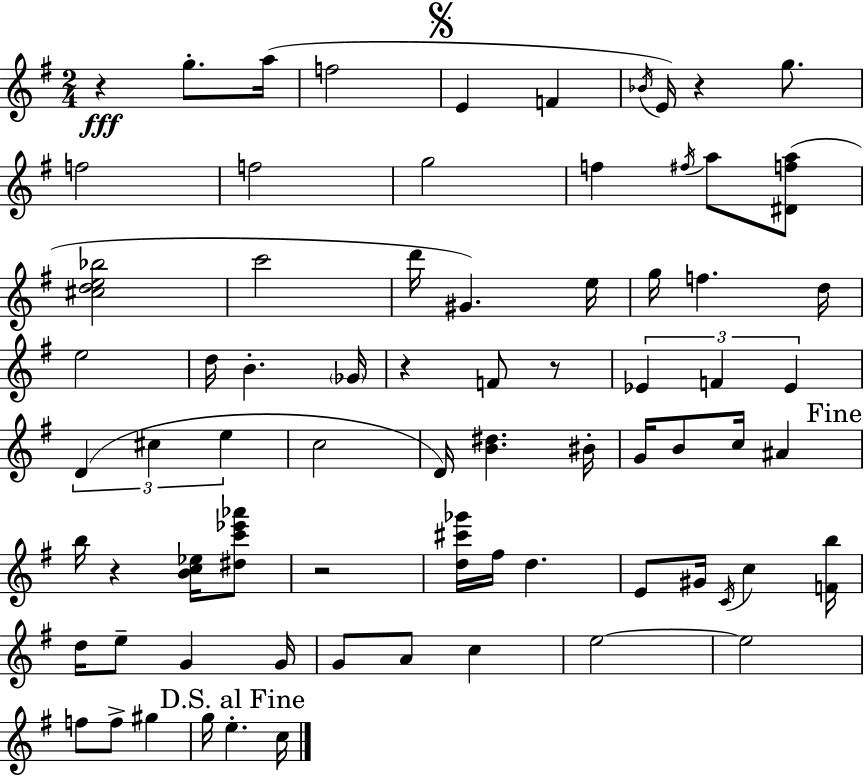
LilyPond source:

{
  \clef treble
  \numericTimeSignature
  \time 2/4
  \key g \major
  r4\fff g''8.-. a''16( | f''2 | \mark \markup { \musicglyph "scripts.segno" } e'4 f'4 | \acciaccatura { bes'16 } e'16) r4 g''8. | \break f''2 | f''2 | g''2 | f''4 \acciaccatura { fis''16 } a''8 <dis' f'' a''>8( | \break <cis'' d'' e'' bes''>2 | c'''2 | d'''16 gis'4.) e''16 | g''16 f''4. d''16 | \break e''2 | d''16 b'4.-. \parenthesize ges'16 | r4 f'8 r8 | \tuplet 3/2 { ees'4 f'4 ees'4 } | \break \tuplet 3/2 { d'4( cis''4 e''4 } | c''2 | d'16) <b' dis''>4. bis'16-. | g'16 b'8 c''16 ais'4 | \break \once \override Score.RehearsalMark.break-visibility = #begin-of-line-invisible \once \override Score.RehearsalMark.self-alignment-X = #RIGHT \mark "Fine" b''16 r4 <b' c'' ees''>16 <dis'' c''' ees''' aes'''>8 | r2 | <d'' cis''' ges'''>16 fis''16 d''4. | e'8 gis'16 \acciaccatura { c'16 } c''4 <f' b''>16 | \break d''16 e''8-- g'4 g'16 | g'8 a'8 c''4 | e''2~ | e''2 | \break f''8 f''8-> gis''4 | g''16 e''4.-. c''16 | \once \override Score.RehearsalMark.break-visibility = #begin-of-line-invisible \once \override Score.RehearsalMark.self-alignment-X = #RIGHT \mark "D.S. al Fine" \bar "|."
}